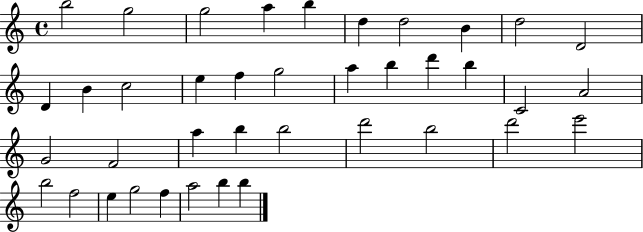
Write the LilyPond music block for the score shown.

{
  \clef treble
  \time 4/4
  \defaultTimeSignature
  \key c \major
  b''2 g''2 | g''2 a''4 b''4 | d''4 d''2 b'4 | d''2 d'2 | \break d'4 b'4 c''2 | e''4 f''4 g''2 | a''4 b''4 d'''4 b''4 | c'2 a'2 | \break g'2 f'2 | a''4 b''4 b''2 | d'''2 b''2 | d'''2 e'''2 | \break b''2 f''2 | e''4 g''2 f''4 | a''2 b''4 b''4 | \bar "|."
}